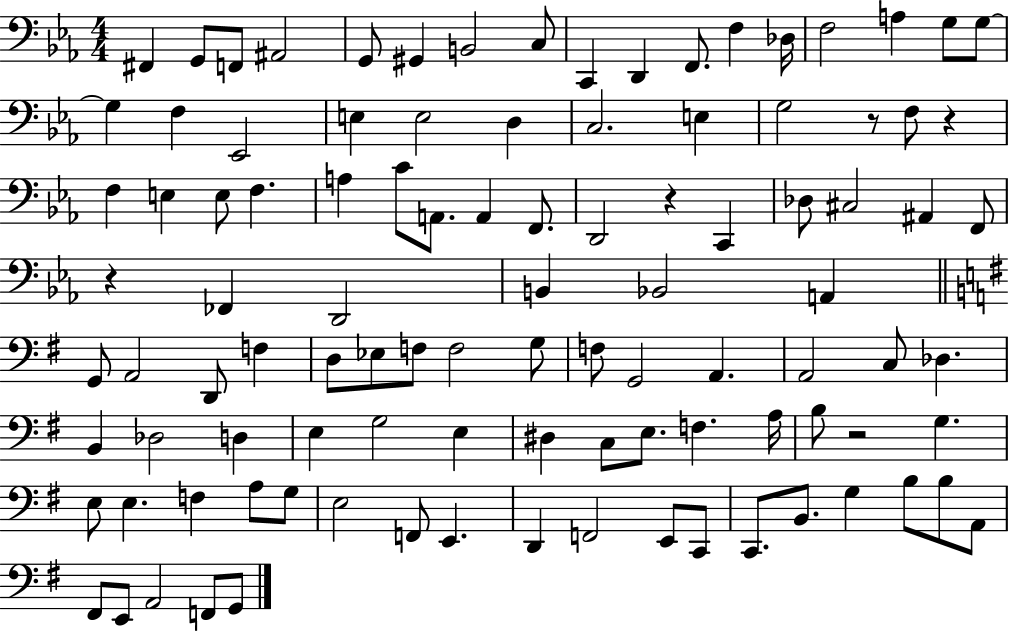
{
  \clef bass
  \numericTimeSignature
  \time 4/4
  \key ees \major
  fis,4 g,8 f,8 ais,2 | g,8 gis,4 b,2 c8 | c,4 d,4 f,8. f4 des16 | f2 a4 g8 g8~ | \break g4 f4 ees,2 | e4 e2 d4 | c2. e4 | g2 r8 f8 r4 | \break f4 e4 e8 f4. | a4 c'8 a,8. a,4 f,8. | d,2 r4 c,4 | des8 cis2 ais,4 f,8 | \break r4 fes,4 d,2 | b,4 bes,2 a,4 | \bar "||" \break \key e \minor g,8 a,2 d,8 f4 | d8 ees8 f8 f2 g8 | f8 g,2 a,4. | a,2 c8 des4. | \break b,4 des2 d4 | e4 g2 e4 | dis4 c8 e8. f4. a16 | b8 r2 g4. | \break e8 e4. f4 a8 g8 | e2 f,8 e,4. | d,4 f,2 e,8 c,8 | c,8. b,8. g4 b8 b8 a,8 | \break fis,8 e,8 a,2 f,8 g,8 | \bar "|."
}